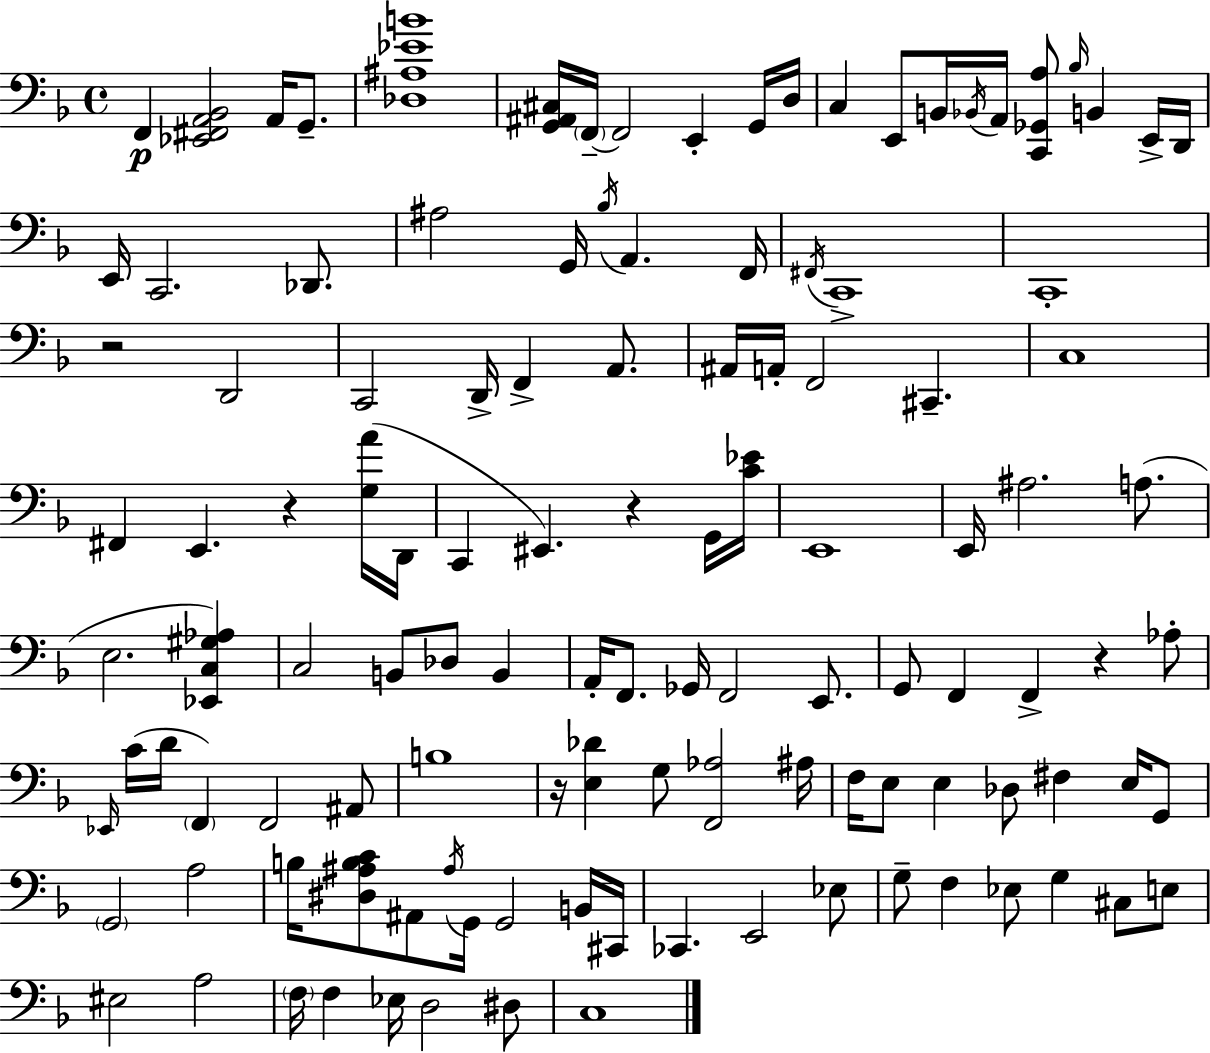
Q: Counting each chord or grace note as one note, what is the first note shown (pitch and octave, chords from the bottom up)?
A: F2